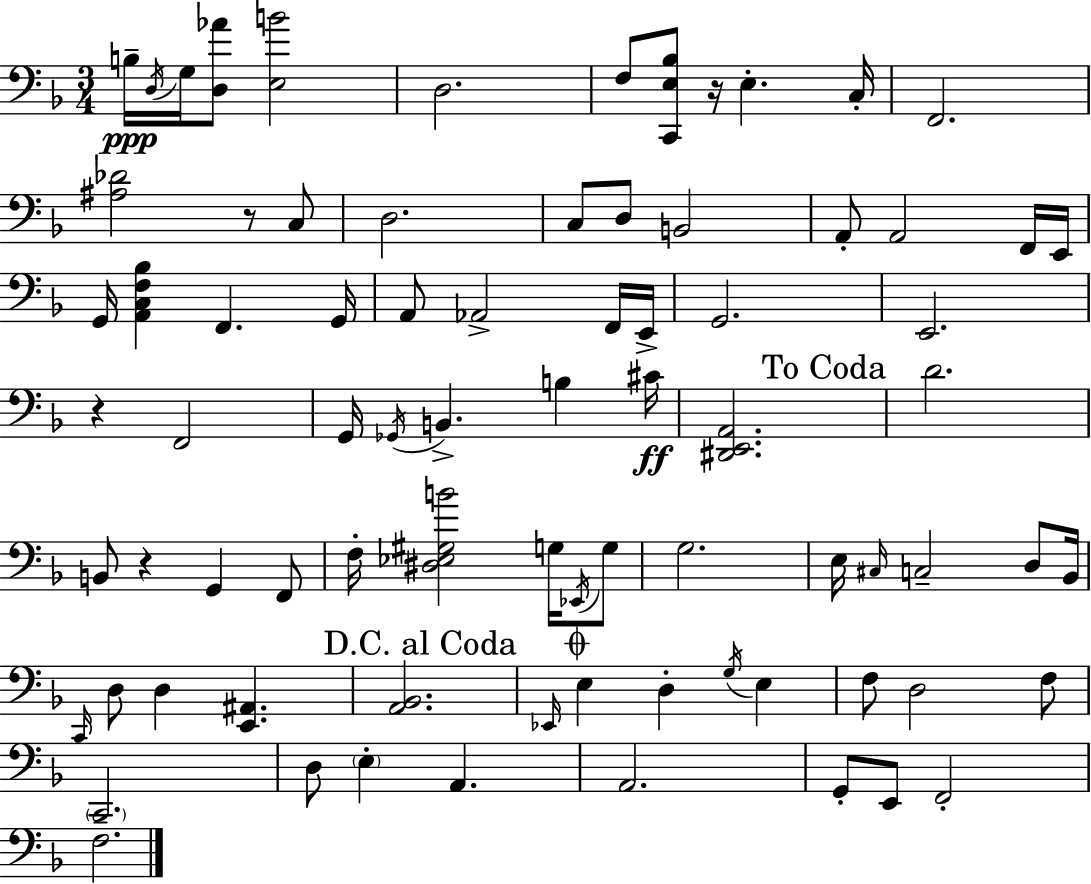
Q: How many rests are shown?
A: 4